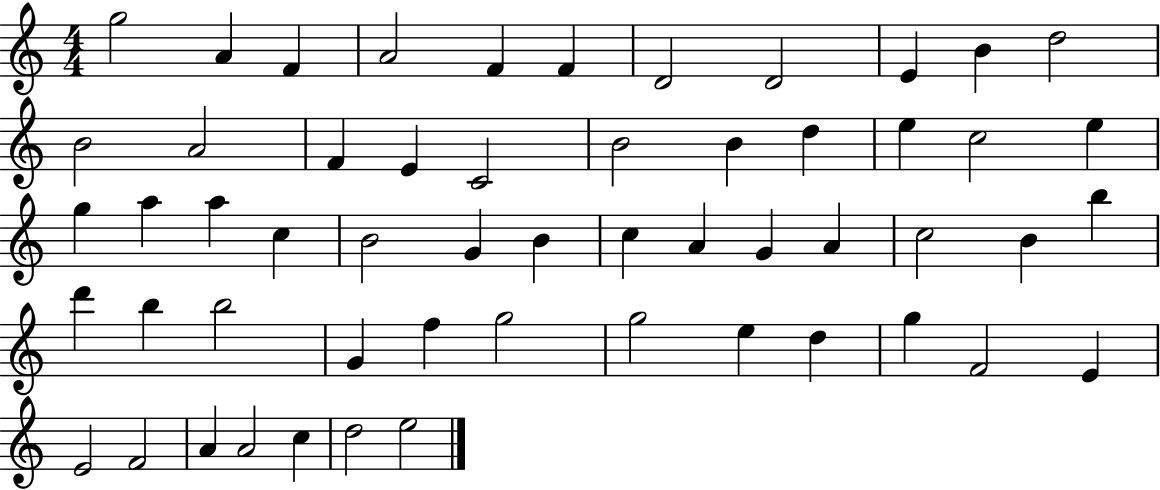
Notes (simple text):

G5/h A4/q F4/q A4/h F4/q F4/q D4/h D4/h E4/q B4/q D5/h B4/h A4/h F4/q E4/q C4/h B4/h B4/q D5/q E5/q C5/h E5/q G5/q A5/q A5/q C5/q B4/h G4/q B4/q C5/q A4/q G4/q A4/q C5/h B4/q B5/q D6/q B5/q B5/h G4/q F5/q G5/h G5/h E5/q D5/q G5/q F4/h E4/q E4/h F4/h A4/q A4/h C5/q D5/h E5/h